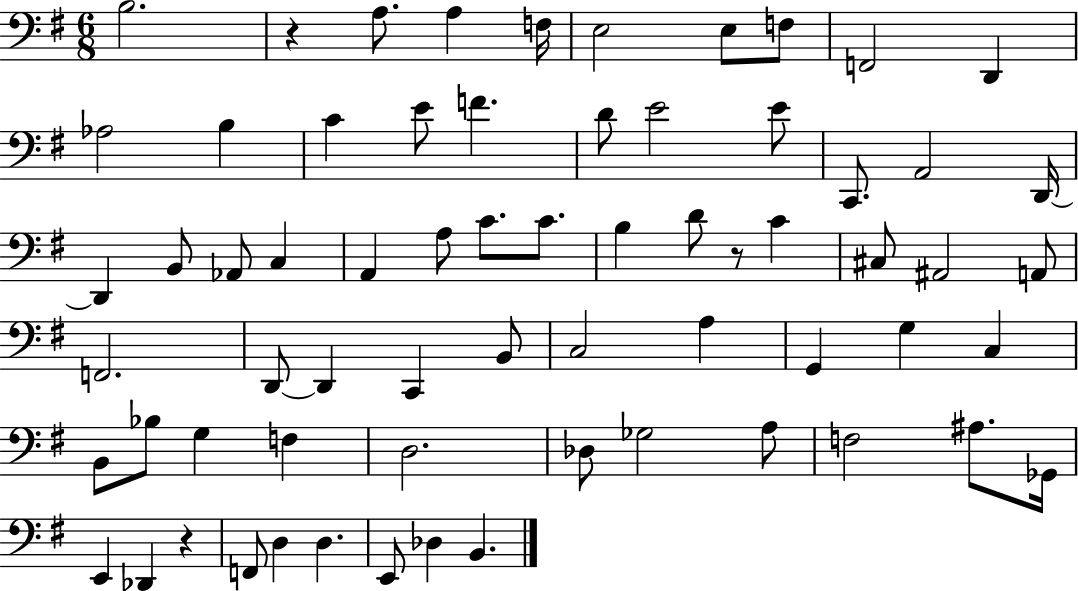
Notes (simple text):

B3/h. R/q A3/e. A3/q F3/s E3/h E3/e F3/e F2/h D2/q Ab3/h B3/q C4/q E4/e F4/q. D4/e E4/h E4/e C2/e. A2/h D2/s D2/q B2/e Ab2/e C3/q A2/q A3/e C4/e. C4/e. B3/q D4/e R/e C4/q C#3/e A#2/h A2/e F2/h. D2/e D2/q C2/q B2/e C3/h A3/q G2/q G3/q C3/q B2/e Bb3/e G3/q F3/q D3/h. Db3/e Gb3/h A3/e F3/h A#3/e. Gb2/s E2/q Db2/q R/q F2/e D3/q D3/q. E2/e Db3/q B2/q.